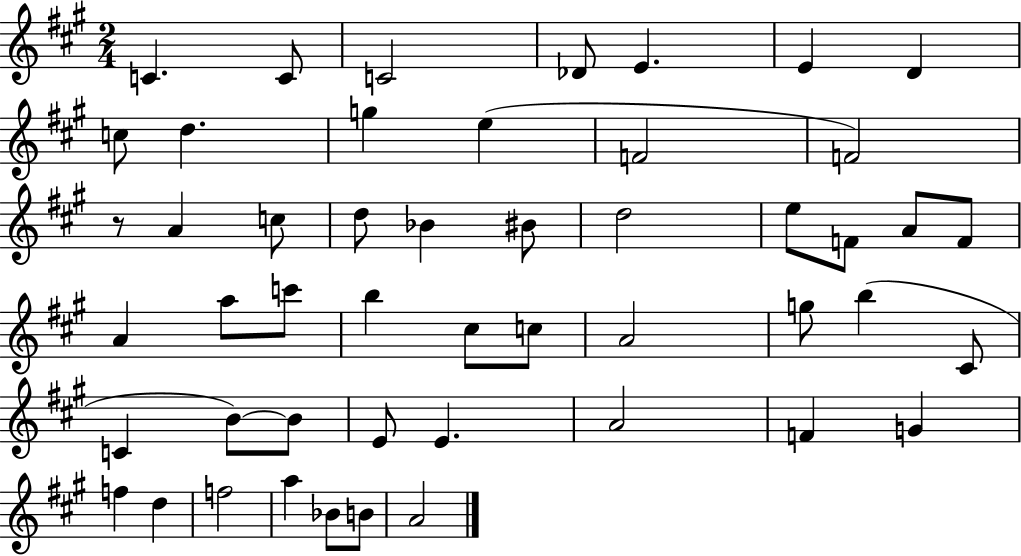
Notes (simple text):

C4/q. C4/e C4/h Db4/e E4/q. E4/q D4/q C5/e D5/q. G5/q E5/q F4/h F4/h R/e A4/q C5/e D5/e Bb4/q B#4/e D5/h E5/e F4/e A4/e F4/e A4/q A5/e C6/e B5/q C#5/e C5/e A4/h G5/e B5/q C#4/e C4/q B4/e B4/e E4/e E4/q. A4/h F4/q G4/q F5/q D5/q F5/h A5/q Bb4/e B4/e A4/h